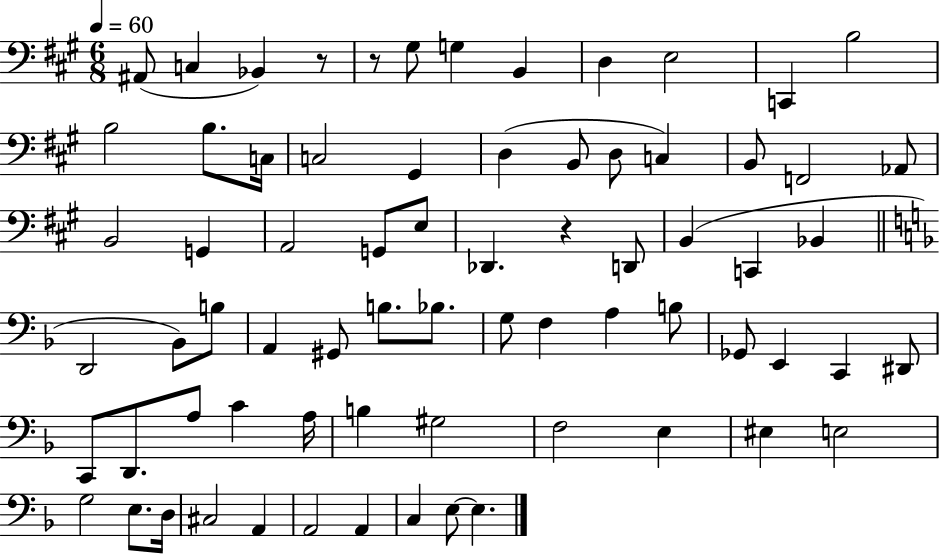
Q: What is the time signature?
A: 6/8